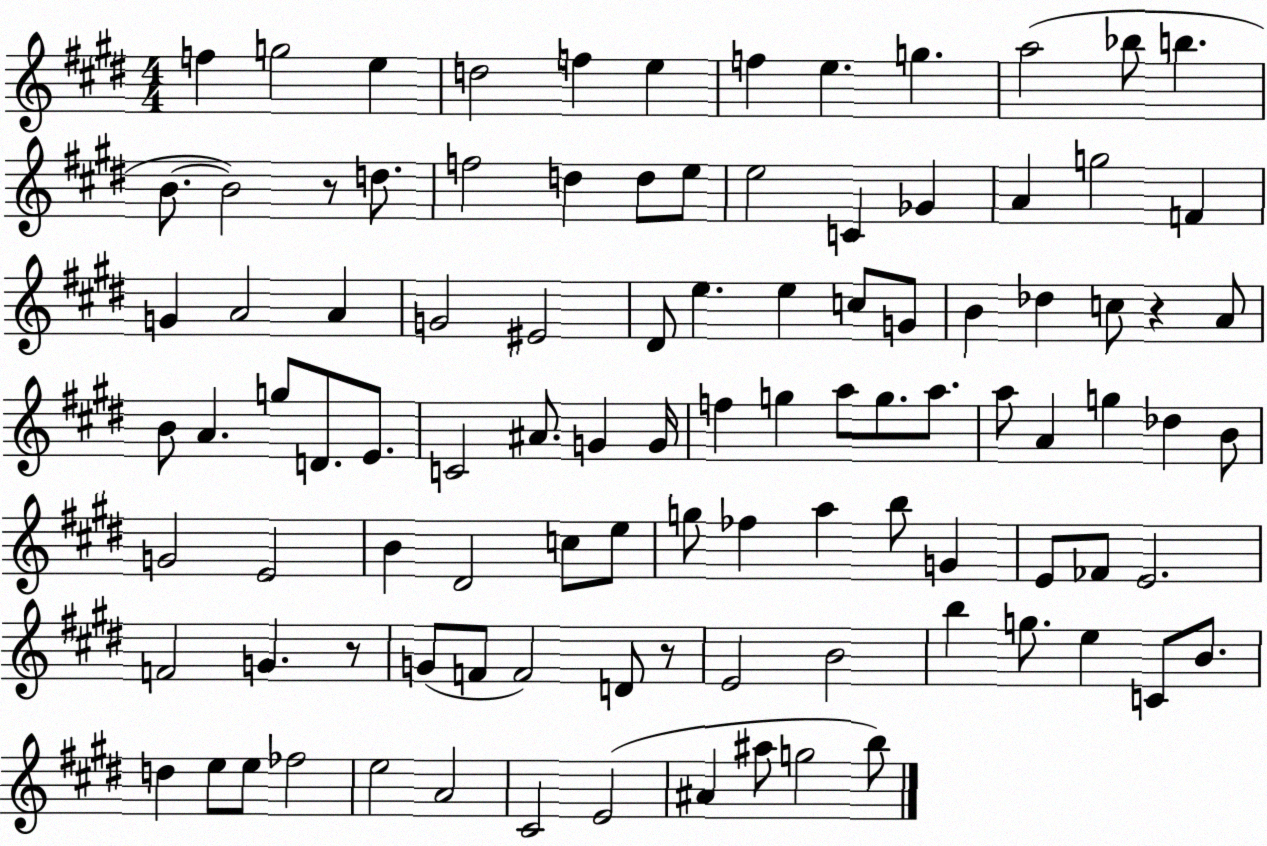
X:1
T:
M:4/4
L:1/8
K:E
=f2 =g4 e2 | =d4 =f2 e2 | =f2 e3 =g3 | (a4 _b =b3 |
B3/2- B4) z =d3/2 | =f4 =d2 =d e | e4 =C2 _G2 | A2 =g4 =F2 |
=G2 A4 A2 | =G4 ^E4 | D e3 e2 =c =G | B2 _d2 =c z2 A |
B A3 =g =D3/2 E3/2 | =C4 ^A3/2 =G2 =G/2 | =f2 =g2 a =g3/2 a3/2 | a A2 =g2 _d2 B |
=G4 E4 | B2 D4 =c e | =g _f2 a2 b =G2 | E _F E6 |
=F4 =G3 z | (=G =F =F4) =D z | E4 B4 | b2 =g3/2 e2 =C B3/2 |
=d2 e e _f4 | e4 A4 | C4 (E4 | ^A2 ^a =g4 b) |]